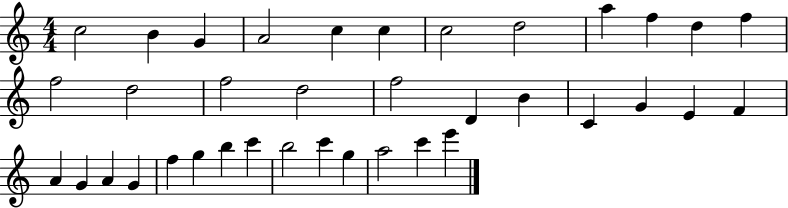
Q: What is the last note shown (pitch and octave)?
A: E6